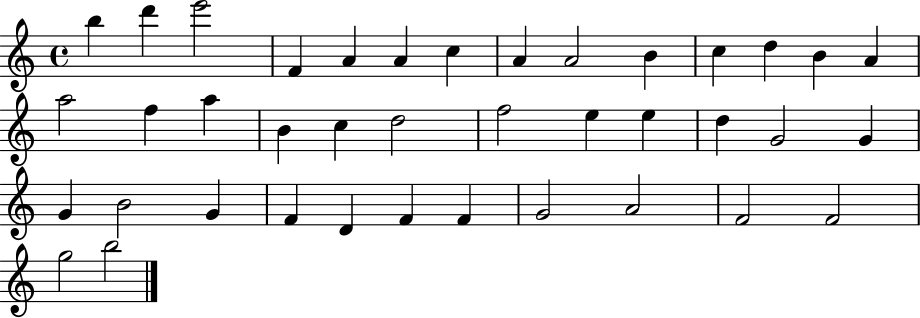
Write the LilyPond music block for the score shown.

{
  \clef treble
  \time 4/4
  \defaultTimeSignature
  \key c \major
  b''4 d'''4 e'''2 | f'4 a'4 a'4 c''4 | a'4 a'2 b'4 | c''4 d''4 b'4 a'4 | \break a''2 f''4 a''4 | b'4 c''4 d''2 | f''2 e''4 e''4 | d''4 g'2 g'4 | \break g'4 b'2 g'4 | f'4 d'4 f'4 f'4 | g'2 a'2 | f'2 f'2 | \break g''2 b''2 | \bar "|."
}